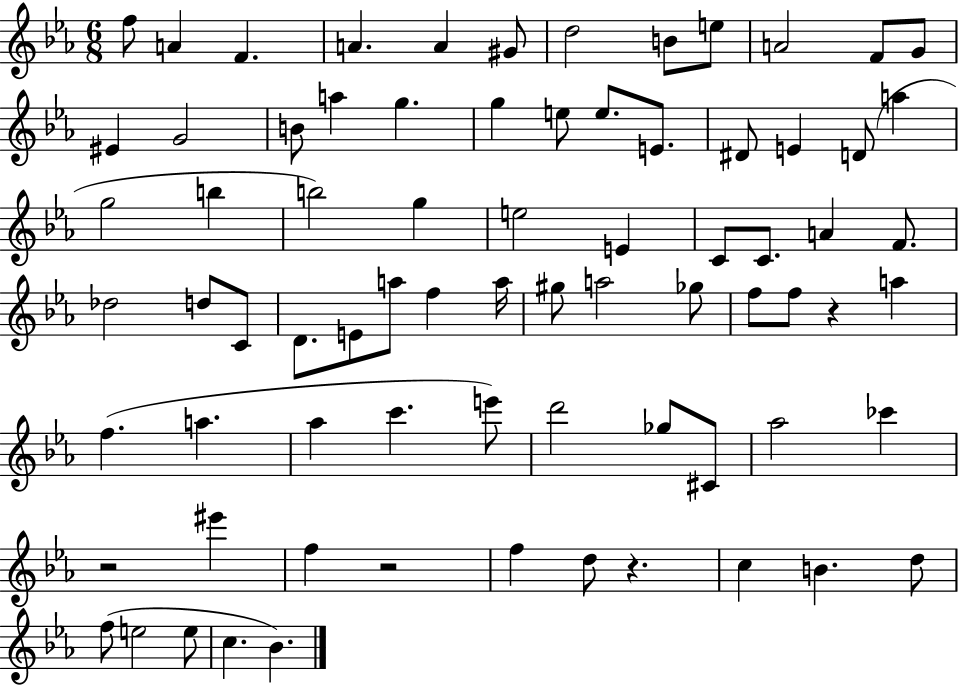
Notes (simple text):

F5/e A4/q F4/q. A4/q. A4/q G#4/e D5/h B4/e E5/e A4/h F4/e G4/e E#4/q G4/h B4/e A5/q G5/q. G5/q E5/e E5/e. E4/e. D#4/e E4/q D4/e A5/q G5/h B5/q B5/h G5/q E5/h E4/q C4/e C4/e. A4/q F4/e. Db5/h D5/e C4/e D4/e. E4/e A5/e F5/q A5/s G#5/e A5/h Gb5/e F5/e F5/e R/q A5/q F5/q. A5/q. Ab5/q C6/q. E6/e D6/h Gb5/e C#4/e Ab5/h Cb6/q R/h E#6/q F5/q R/h F5/q D5/e R/q. C5/q B4/q. D5/e F5/e E5/h E5/e C5/q. Bb4/q.